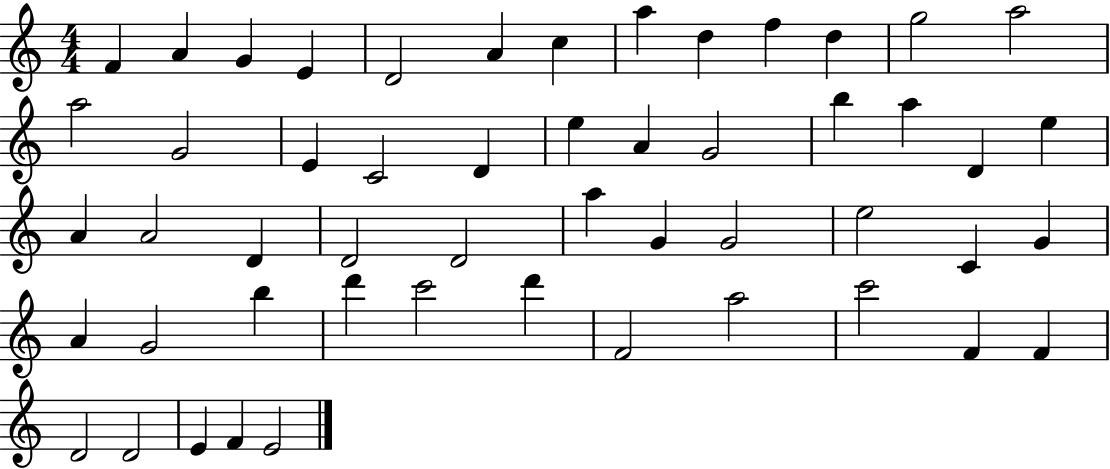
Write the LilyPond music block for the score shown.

{
  \clef treble
  \numericTimeSignature
  \time 4/4
  \key c \major
  f'4 a'4 g'4 e'4 | d'2 a'4 c''4 | a''4 d''4 f''4 d''4 | g''2 a''2 | \break a''2 g'2 | e'4 c'2 d'4 | e''4 a'4 g'2 | b''4 a''4 d'4 e''4 | \break a'4 a'2 d'4 | d'2 d'2 | a''4 g'4 g'2 | e''2 c'4 g'4 | \break a'4 g'2 b''4 | d'''4 c'''2 d'''4 | f'2 a''2 | c'''2 f'4 f'4 | \break d'2 d'2 | e'4 f'4 e'2 | \bar "|."
}